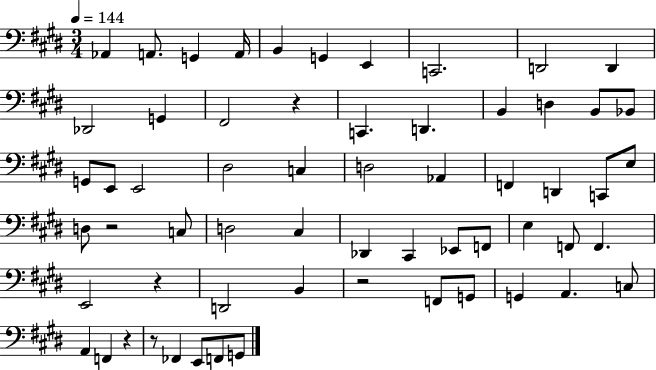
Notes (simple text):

Ab2/q A2/e. G2/q A2/s B2/q G2/q E2/q C2/h. D2/h D2/q Db2/h G2/q F#2/h R/q C2/q. D2/q. B2/q D3/q B2/e Bb2/e G2/e E2/e E2/h D#3/h C3/q D3/h Ab2/q F2/q D2/q C2/e E3/e D3/e R/h C3/e D3/h C#3/q Db2/q C#2/q Eb2/e F2/e E3/q F2/e F2/q. E2/h R/q D2/h B2/q R/h F2/e G2/e G2/q A2/q. C3/e A2/q F2/q R/q R/e Fb2/q E2/e F2/e G2/e